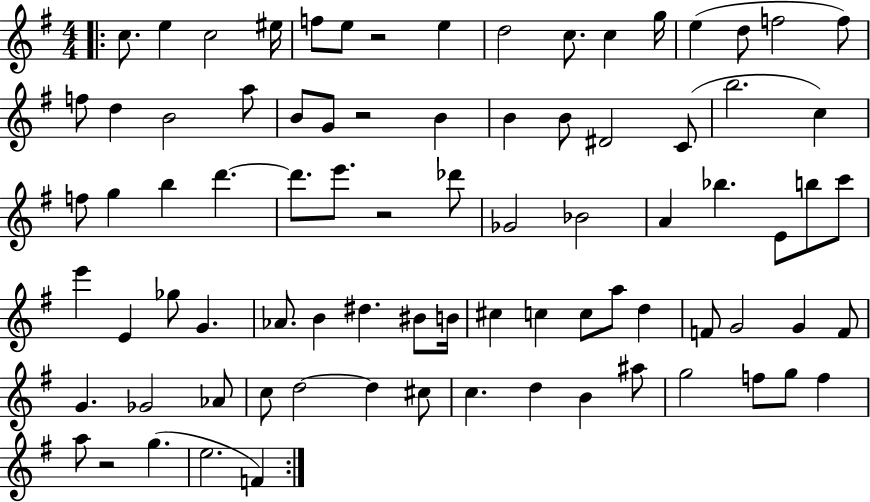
{
  \clef treble
  \numericTimeSignature
  \time 4/4
  \key g \major
  \repeat volta 2 { \bar ".|:" c''8. e''4 c''2 eis''16 | f''8 e''8 r2 e''4 | d''2 c''8. c''4 g''16 | e''4( d''8 f''2 f''8) | \break f''8 d''4 b'2 a''8 | b'8 g'8 r2 b'4 | b'4 b'8 dis'2 c'8( | b''2. c''4) | \break f''8 g''4 b''4 d'''4.~ | d'''8. e'''8. r2 des'''8 | ges'2 bes'2 | a'4 bes''4. e'8 b''8 c'''8 | \break e'''4 e'4 ges''8 g'4. | aes'8. b'4 dis''4. bis'8 b'16 | cis''4 c''4 c''8 a''8 d''4 | f'8 g'2 g'4 f'8 | \break g'4. ges'2 aes'8 | c''8 d''2~ d''4 cis''8 | c''4. d''4 b'4 ais''8 | g''2 f''8 g''8 f''4 | \break a''8 r2 g''4.( | e''2. f'4) | }
}